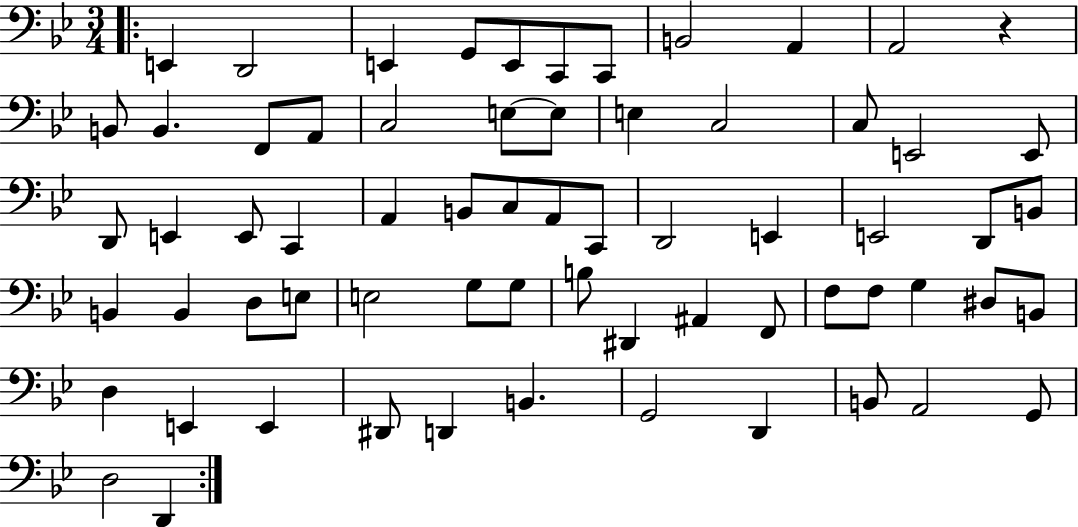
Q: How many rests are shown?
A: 1